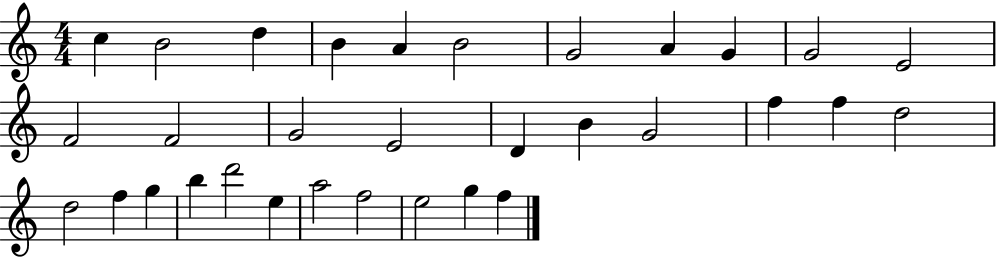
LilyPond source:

{
  \clef treble
  \numericTimeSignature
  \time 4/4
  \key c \major
  c''4 b'2 d''4 | b'4 a'4 b'2 | g'2 a'4 g'4 | g'2 e'2 | \break f'2 f'2 | g'2 e'2 | d'4 b'4 g'2 | f''4 f''4 d''2 | \break d''2 f''4 g''4 | b''4 d'''2 e''4 | a''2 f''2 | e''2 g''4 f''4 | \break \bar "|."
}